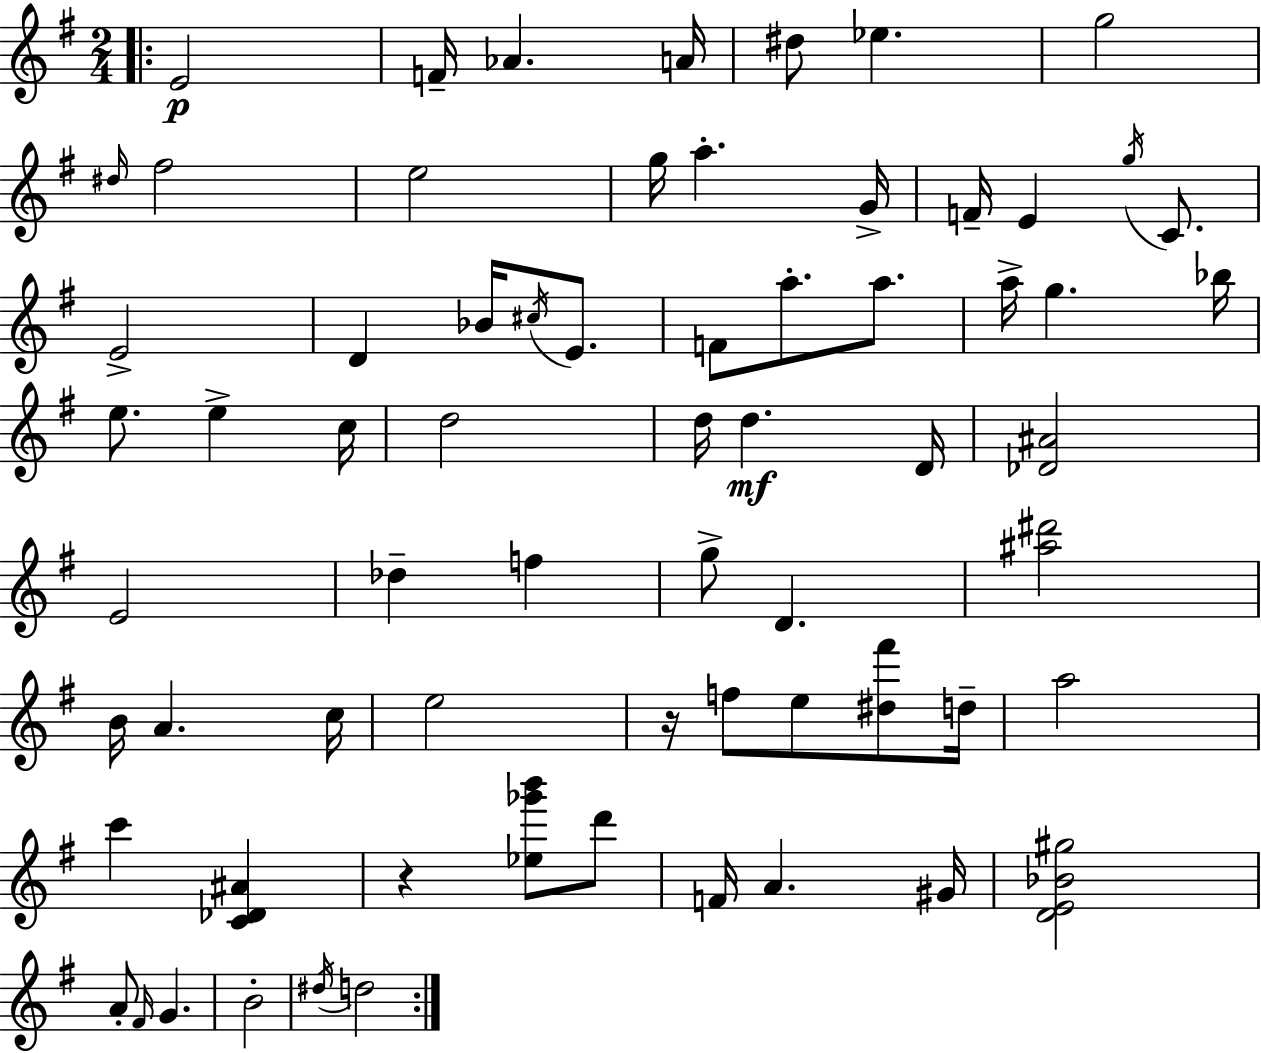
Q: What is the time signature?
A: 2/4